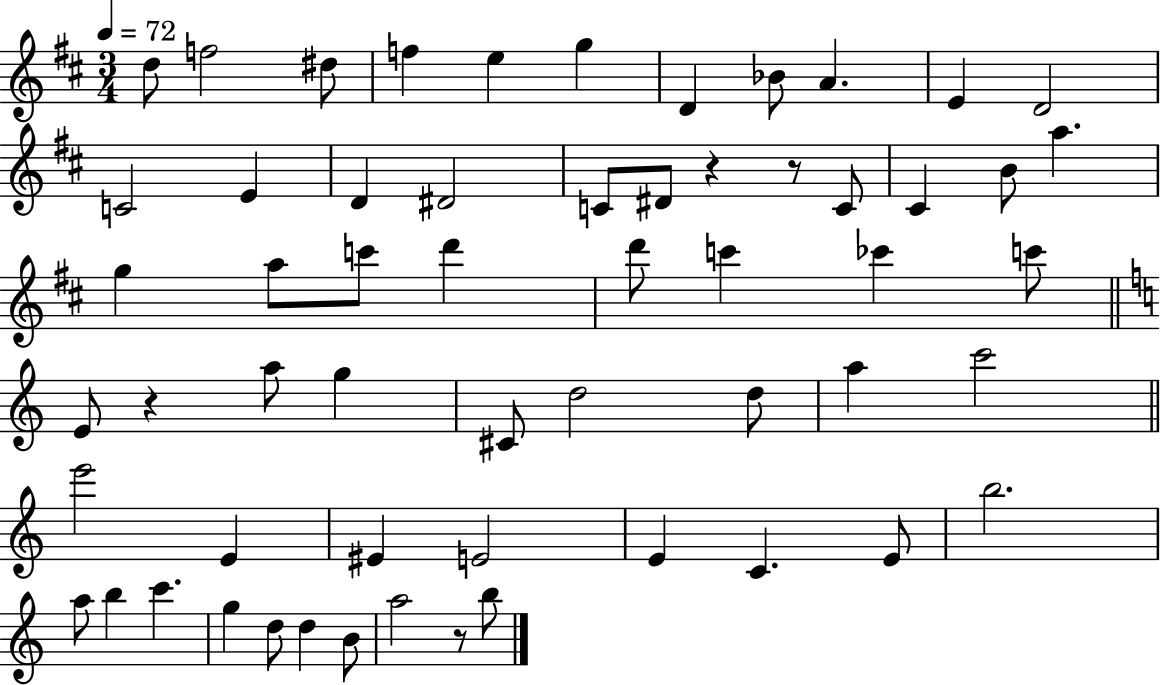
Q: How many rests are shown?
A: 4